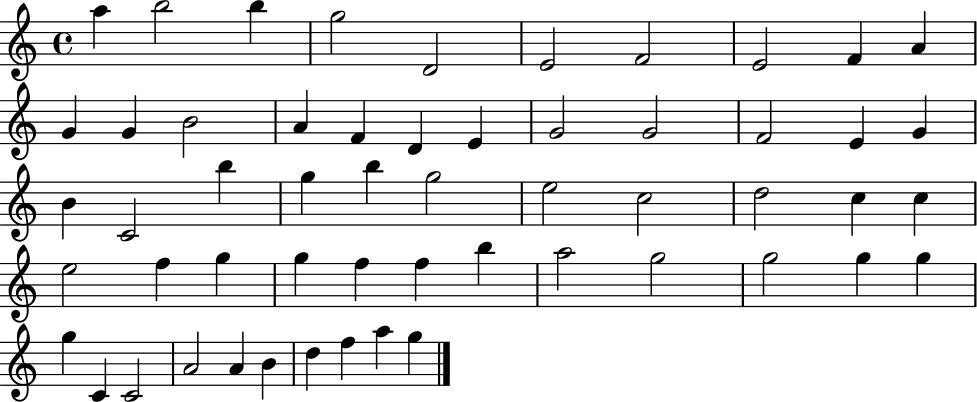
X:1
T:
M:C
L:1/8
K:C
a2 b4 b2 | g4 D4 | E4 F4 | E4 F2 A2 |
G2 G2 B4 | A2 F2 D2 E2 | G4 G4 | F4 E2 G2 |
B2 C4 b2 | g2 b2 g4 | e4 c4 | d4 c2 c2 |
e4 f2 g2 | g2 f2 f2 b2 | a4 g4 | g4 g2 g2 |
g2 C2 C4 | A4 A2 B2 | d2 f2 a2 g2 |]